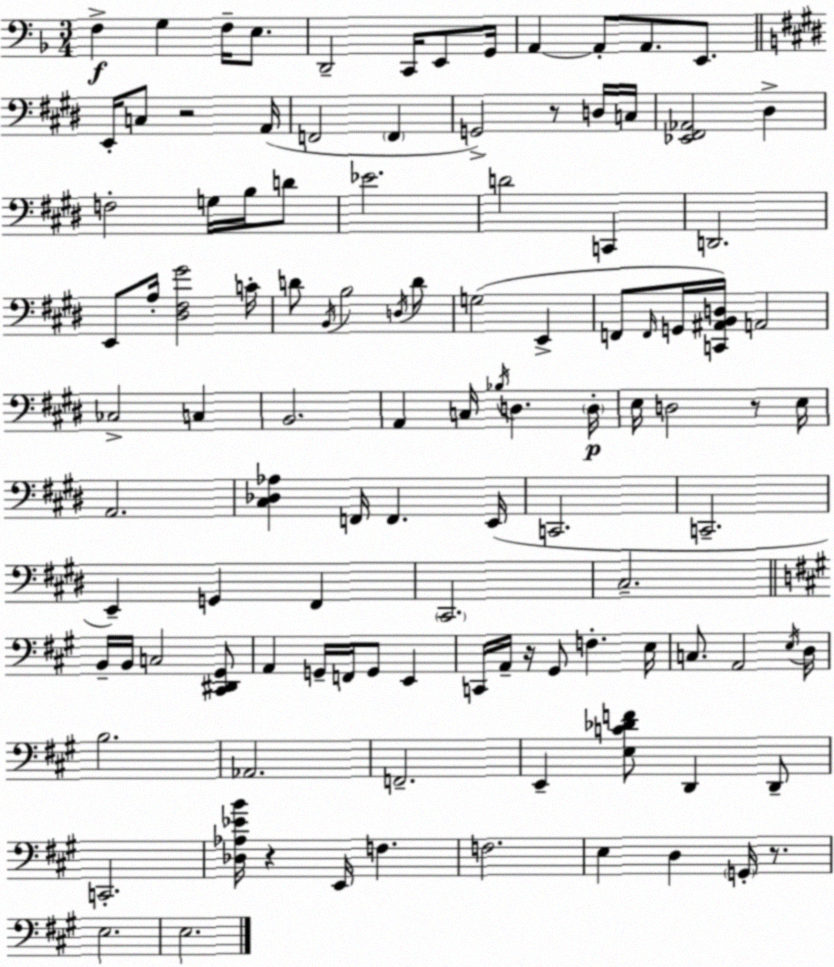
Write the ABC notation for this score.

X:1
T:
M:3/4
L:1/8
K:F clef=bass
!f!!accent!F,2 G,2 !tenuto!F,/2 E,3/2 | !tenuto!D,,4 C,,/2 E,, G,,/2 | A,,2- .A,, A,,3/2 E,,3/2 ||
K:E clef=bass
.E,,/2 =C, z4 (A,,/2 | =F,,4 =F,,2 | !accent!=G,,4) z =D,/2 =C,/2 | [_E,,F,,_A,,]4 !accent!D,2 |
.=F,4 =G,/2 B,/2 =D | _E6 | =D4 =C,,2 | =D,,6 |
E,, .A,/2 [D,F,G]4 .=C/2 | =D {/B,,/2} B,4 {/=D,/2} =D | (=G,4 !accent!E,,2 | =F,, {=F,,/2} =G,,/2 [=C,,^A,,B,,=D,]/2) =A,,4 |
!accent!_C,4 =C,2 | B,,6 | A,,2 =C,/2 {/_B,/2} =D,3 !p!.=D,/2 | E,/2 =D,4 z E,/2 |
A,,6 | [C,_D,_A,]2 =F,,/2 =F,,3 (E,,/2 | =C,,6 | !tenuto!=C,,6 |
!tenuto!E,,2) =G,,2 F,,2 | C,,6 | !tenuto!C,6 ||
K:A clef=bass
!tenuto!B,,/2 B,,/2 =C,4 [^C,,^D,,G,,] | A,,2 !tenuto!=G,,/2 =F,,/2 =G,, E,,2 | =C,,/2 !tenuto!A,,/2 z/2 G,, .=F,3 E,/2 | =C,3/2 A,,4 {/E,/2} D,/2 |
B,6 | _A,,6 | !tenuto!=F,,6 | !tenuto!E,,2 [E,=C_D=F] =D,,2 !tenuto!=D,, |
.=C,,6 | [_D,_A,_EB]/2 z2 =E,,/2 =F,3 | =F,6 | E,2 D,2 .=G,,/2 z3/2 |
E,6 | E,6 |]